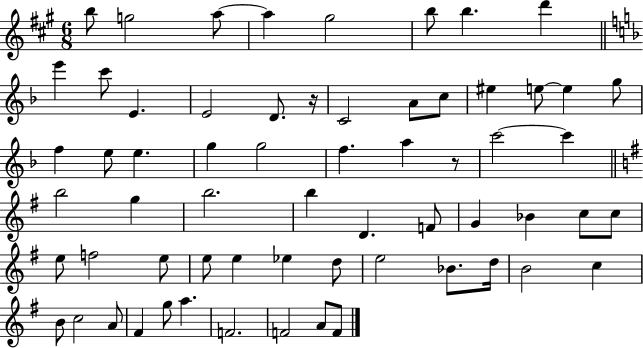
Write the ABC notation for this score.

X:1
T:
M:6/8
L:1/8
K:A
b =g4 a- | a2 g4 | b b3 d'2 ||
K:F
e'2 c' E3 | E4 D3/2 z/2 | C4 A c | ^e2 =e- =e2 g |
f2 e e3 | g2 g4 | f3 a2 z | c'4- c'2 ||
K:Em
b4 g2 | b6 | b2 D3 =F | G2 _B2 c c |
e =f4 e | e e2 _e2 d | e4 _B3/2 d/2 | B4 c2 |
B c4 A | F2 g a3 | =F6 | =F4 A =F |]